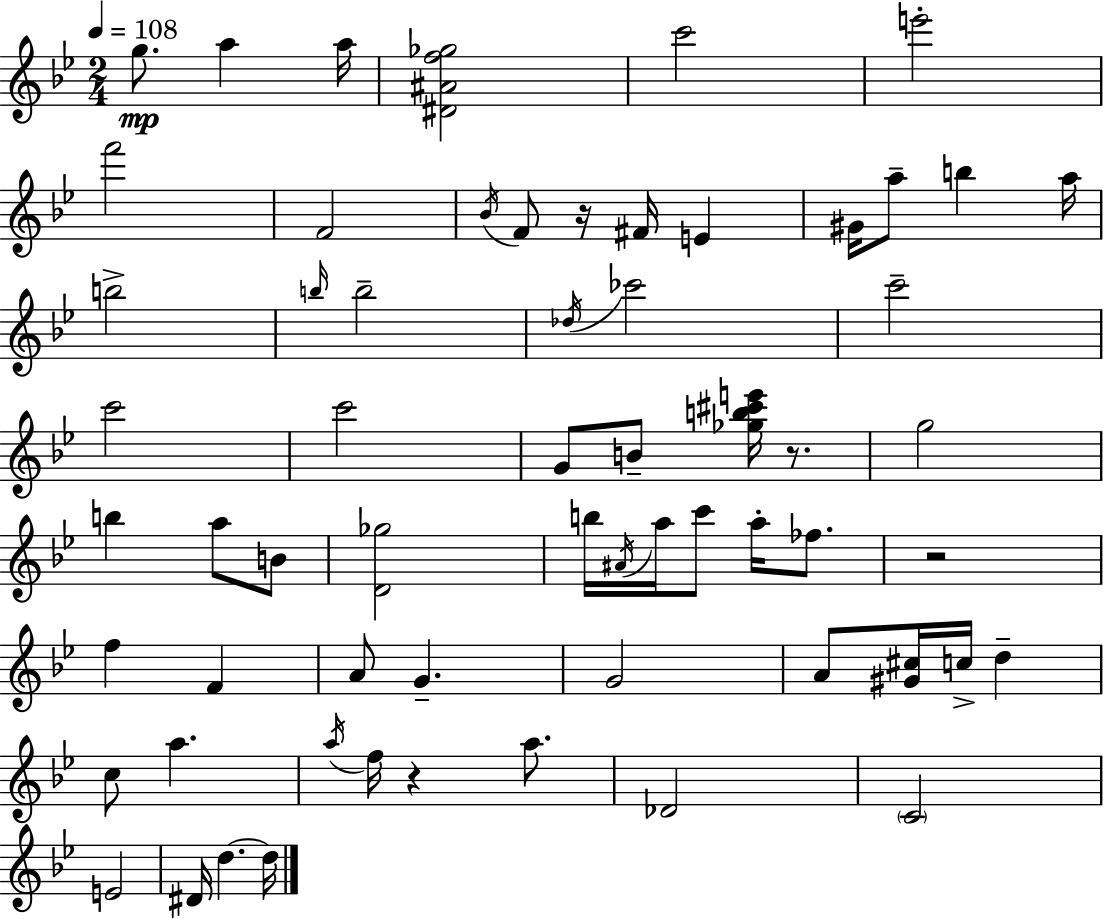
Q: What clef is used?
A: treble